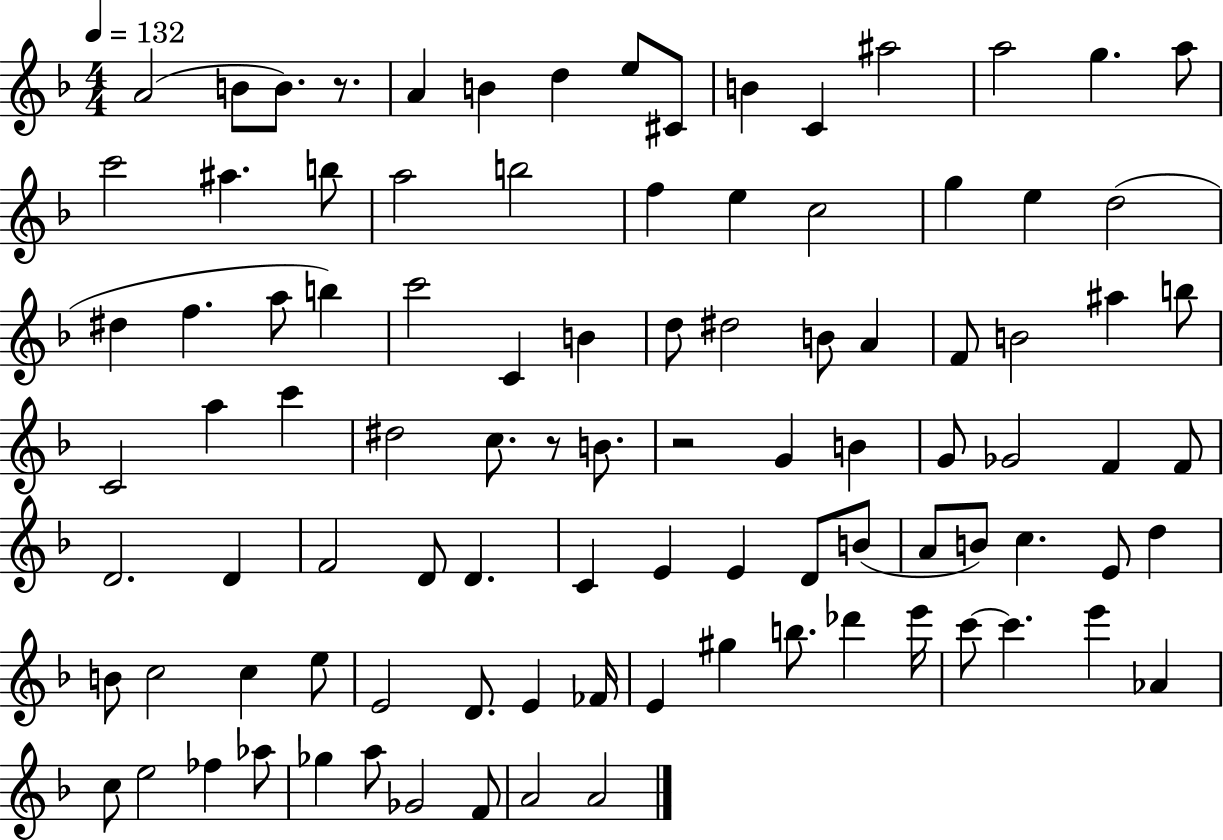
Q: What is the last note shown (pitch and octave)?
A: A4